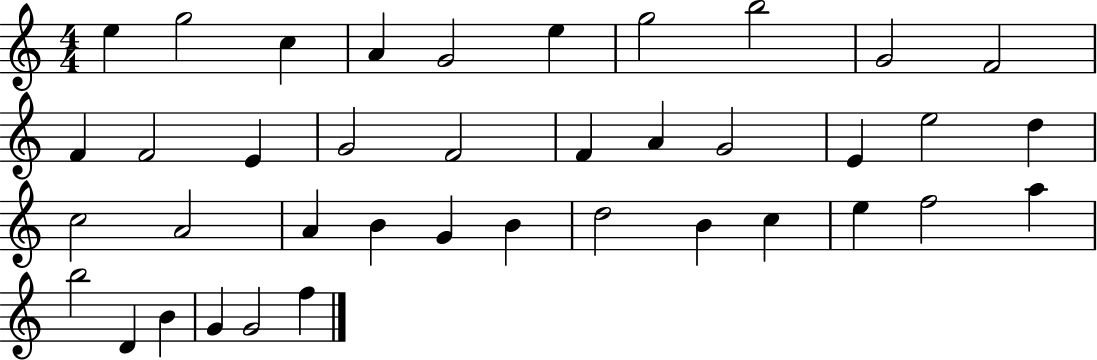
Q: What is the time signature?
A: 4/4